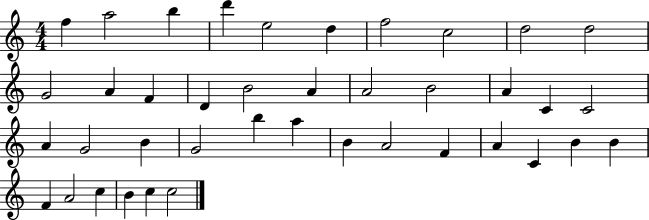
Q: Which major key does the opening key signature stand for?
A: C major